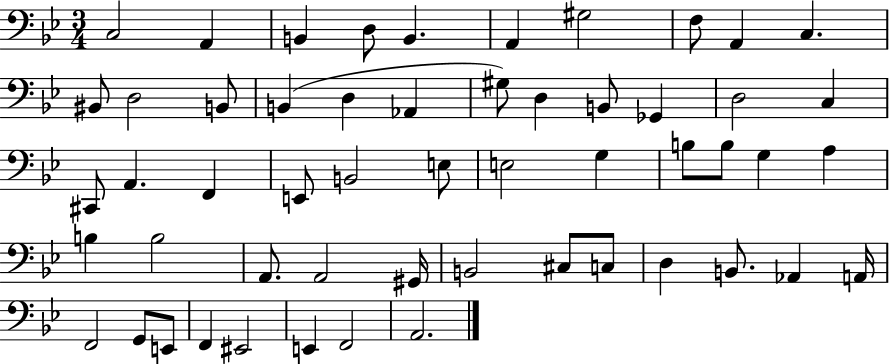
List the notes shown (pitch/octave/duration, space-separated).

C3/h A2/q B2/q D3/e B2/q. A2/q G#3/h F3/e A2/q C3/q. B#2/e D3/h B2/e B2/q D3/q Ab2/q G#3/e D3/q B2/e Gb2/q D3/h C3/q C#2/e A2/q. F2/q E2/e B2/h E3/e E3/h G3/q B3/e B3/e G3/q A3/q B3/q B3/h A2/e. A2/h G#2/s B2/h C#3/e C3/e D3/q B2/e. Ab2/q A2/s F2/h G2/e E2/e F2/q E#2/h E2/q F2/h A2/h.